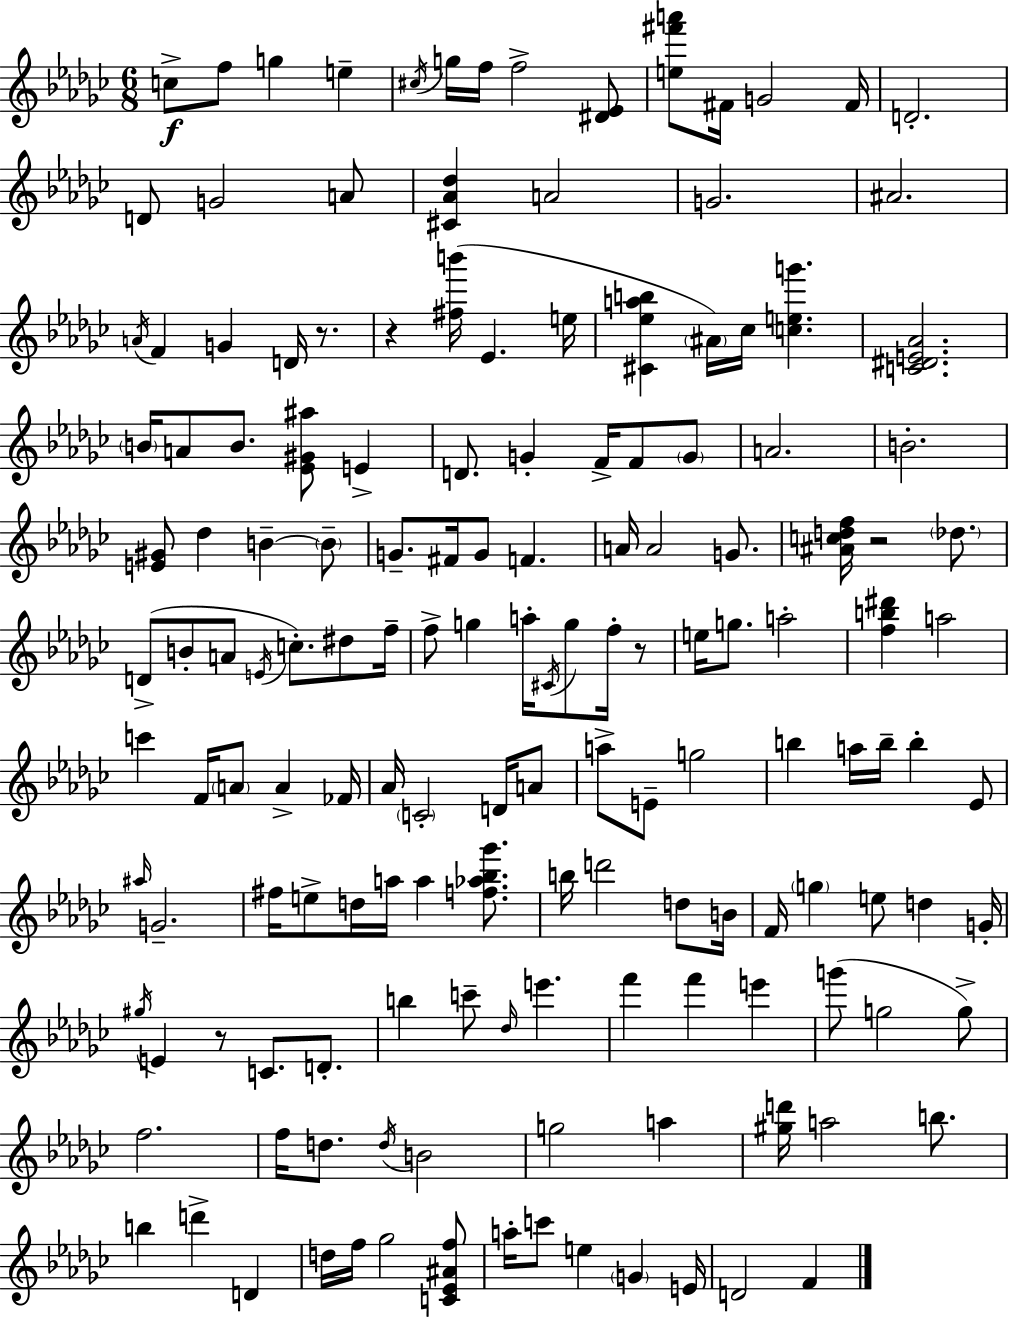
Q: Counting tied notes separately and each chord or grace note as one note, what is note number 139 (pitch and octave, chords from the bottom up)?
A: F5